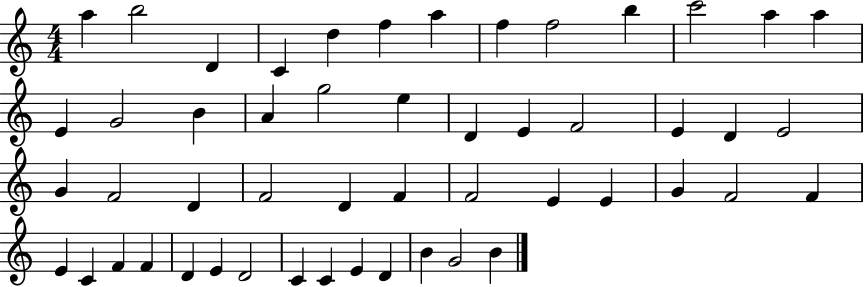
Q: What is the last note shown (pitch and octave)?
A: B4